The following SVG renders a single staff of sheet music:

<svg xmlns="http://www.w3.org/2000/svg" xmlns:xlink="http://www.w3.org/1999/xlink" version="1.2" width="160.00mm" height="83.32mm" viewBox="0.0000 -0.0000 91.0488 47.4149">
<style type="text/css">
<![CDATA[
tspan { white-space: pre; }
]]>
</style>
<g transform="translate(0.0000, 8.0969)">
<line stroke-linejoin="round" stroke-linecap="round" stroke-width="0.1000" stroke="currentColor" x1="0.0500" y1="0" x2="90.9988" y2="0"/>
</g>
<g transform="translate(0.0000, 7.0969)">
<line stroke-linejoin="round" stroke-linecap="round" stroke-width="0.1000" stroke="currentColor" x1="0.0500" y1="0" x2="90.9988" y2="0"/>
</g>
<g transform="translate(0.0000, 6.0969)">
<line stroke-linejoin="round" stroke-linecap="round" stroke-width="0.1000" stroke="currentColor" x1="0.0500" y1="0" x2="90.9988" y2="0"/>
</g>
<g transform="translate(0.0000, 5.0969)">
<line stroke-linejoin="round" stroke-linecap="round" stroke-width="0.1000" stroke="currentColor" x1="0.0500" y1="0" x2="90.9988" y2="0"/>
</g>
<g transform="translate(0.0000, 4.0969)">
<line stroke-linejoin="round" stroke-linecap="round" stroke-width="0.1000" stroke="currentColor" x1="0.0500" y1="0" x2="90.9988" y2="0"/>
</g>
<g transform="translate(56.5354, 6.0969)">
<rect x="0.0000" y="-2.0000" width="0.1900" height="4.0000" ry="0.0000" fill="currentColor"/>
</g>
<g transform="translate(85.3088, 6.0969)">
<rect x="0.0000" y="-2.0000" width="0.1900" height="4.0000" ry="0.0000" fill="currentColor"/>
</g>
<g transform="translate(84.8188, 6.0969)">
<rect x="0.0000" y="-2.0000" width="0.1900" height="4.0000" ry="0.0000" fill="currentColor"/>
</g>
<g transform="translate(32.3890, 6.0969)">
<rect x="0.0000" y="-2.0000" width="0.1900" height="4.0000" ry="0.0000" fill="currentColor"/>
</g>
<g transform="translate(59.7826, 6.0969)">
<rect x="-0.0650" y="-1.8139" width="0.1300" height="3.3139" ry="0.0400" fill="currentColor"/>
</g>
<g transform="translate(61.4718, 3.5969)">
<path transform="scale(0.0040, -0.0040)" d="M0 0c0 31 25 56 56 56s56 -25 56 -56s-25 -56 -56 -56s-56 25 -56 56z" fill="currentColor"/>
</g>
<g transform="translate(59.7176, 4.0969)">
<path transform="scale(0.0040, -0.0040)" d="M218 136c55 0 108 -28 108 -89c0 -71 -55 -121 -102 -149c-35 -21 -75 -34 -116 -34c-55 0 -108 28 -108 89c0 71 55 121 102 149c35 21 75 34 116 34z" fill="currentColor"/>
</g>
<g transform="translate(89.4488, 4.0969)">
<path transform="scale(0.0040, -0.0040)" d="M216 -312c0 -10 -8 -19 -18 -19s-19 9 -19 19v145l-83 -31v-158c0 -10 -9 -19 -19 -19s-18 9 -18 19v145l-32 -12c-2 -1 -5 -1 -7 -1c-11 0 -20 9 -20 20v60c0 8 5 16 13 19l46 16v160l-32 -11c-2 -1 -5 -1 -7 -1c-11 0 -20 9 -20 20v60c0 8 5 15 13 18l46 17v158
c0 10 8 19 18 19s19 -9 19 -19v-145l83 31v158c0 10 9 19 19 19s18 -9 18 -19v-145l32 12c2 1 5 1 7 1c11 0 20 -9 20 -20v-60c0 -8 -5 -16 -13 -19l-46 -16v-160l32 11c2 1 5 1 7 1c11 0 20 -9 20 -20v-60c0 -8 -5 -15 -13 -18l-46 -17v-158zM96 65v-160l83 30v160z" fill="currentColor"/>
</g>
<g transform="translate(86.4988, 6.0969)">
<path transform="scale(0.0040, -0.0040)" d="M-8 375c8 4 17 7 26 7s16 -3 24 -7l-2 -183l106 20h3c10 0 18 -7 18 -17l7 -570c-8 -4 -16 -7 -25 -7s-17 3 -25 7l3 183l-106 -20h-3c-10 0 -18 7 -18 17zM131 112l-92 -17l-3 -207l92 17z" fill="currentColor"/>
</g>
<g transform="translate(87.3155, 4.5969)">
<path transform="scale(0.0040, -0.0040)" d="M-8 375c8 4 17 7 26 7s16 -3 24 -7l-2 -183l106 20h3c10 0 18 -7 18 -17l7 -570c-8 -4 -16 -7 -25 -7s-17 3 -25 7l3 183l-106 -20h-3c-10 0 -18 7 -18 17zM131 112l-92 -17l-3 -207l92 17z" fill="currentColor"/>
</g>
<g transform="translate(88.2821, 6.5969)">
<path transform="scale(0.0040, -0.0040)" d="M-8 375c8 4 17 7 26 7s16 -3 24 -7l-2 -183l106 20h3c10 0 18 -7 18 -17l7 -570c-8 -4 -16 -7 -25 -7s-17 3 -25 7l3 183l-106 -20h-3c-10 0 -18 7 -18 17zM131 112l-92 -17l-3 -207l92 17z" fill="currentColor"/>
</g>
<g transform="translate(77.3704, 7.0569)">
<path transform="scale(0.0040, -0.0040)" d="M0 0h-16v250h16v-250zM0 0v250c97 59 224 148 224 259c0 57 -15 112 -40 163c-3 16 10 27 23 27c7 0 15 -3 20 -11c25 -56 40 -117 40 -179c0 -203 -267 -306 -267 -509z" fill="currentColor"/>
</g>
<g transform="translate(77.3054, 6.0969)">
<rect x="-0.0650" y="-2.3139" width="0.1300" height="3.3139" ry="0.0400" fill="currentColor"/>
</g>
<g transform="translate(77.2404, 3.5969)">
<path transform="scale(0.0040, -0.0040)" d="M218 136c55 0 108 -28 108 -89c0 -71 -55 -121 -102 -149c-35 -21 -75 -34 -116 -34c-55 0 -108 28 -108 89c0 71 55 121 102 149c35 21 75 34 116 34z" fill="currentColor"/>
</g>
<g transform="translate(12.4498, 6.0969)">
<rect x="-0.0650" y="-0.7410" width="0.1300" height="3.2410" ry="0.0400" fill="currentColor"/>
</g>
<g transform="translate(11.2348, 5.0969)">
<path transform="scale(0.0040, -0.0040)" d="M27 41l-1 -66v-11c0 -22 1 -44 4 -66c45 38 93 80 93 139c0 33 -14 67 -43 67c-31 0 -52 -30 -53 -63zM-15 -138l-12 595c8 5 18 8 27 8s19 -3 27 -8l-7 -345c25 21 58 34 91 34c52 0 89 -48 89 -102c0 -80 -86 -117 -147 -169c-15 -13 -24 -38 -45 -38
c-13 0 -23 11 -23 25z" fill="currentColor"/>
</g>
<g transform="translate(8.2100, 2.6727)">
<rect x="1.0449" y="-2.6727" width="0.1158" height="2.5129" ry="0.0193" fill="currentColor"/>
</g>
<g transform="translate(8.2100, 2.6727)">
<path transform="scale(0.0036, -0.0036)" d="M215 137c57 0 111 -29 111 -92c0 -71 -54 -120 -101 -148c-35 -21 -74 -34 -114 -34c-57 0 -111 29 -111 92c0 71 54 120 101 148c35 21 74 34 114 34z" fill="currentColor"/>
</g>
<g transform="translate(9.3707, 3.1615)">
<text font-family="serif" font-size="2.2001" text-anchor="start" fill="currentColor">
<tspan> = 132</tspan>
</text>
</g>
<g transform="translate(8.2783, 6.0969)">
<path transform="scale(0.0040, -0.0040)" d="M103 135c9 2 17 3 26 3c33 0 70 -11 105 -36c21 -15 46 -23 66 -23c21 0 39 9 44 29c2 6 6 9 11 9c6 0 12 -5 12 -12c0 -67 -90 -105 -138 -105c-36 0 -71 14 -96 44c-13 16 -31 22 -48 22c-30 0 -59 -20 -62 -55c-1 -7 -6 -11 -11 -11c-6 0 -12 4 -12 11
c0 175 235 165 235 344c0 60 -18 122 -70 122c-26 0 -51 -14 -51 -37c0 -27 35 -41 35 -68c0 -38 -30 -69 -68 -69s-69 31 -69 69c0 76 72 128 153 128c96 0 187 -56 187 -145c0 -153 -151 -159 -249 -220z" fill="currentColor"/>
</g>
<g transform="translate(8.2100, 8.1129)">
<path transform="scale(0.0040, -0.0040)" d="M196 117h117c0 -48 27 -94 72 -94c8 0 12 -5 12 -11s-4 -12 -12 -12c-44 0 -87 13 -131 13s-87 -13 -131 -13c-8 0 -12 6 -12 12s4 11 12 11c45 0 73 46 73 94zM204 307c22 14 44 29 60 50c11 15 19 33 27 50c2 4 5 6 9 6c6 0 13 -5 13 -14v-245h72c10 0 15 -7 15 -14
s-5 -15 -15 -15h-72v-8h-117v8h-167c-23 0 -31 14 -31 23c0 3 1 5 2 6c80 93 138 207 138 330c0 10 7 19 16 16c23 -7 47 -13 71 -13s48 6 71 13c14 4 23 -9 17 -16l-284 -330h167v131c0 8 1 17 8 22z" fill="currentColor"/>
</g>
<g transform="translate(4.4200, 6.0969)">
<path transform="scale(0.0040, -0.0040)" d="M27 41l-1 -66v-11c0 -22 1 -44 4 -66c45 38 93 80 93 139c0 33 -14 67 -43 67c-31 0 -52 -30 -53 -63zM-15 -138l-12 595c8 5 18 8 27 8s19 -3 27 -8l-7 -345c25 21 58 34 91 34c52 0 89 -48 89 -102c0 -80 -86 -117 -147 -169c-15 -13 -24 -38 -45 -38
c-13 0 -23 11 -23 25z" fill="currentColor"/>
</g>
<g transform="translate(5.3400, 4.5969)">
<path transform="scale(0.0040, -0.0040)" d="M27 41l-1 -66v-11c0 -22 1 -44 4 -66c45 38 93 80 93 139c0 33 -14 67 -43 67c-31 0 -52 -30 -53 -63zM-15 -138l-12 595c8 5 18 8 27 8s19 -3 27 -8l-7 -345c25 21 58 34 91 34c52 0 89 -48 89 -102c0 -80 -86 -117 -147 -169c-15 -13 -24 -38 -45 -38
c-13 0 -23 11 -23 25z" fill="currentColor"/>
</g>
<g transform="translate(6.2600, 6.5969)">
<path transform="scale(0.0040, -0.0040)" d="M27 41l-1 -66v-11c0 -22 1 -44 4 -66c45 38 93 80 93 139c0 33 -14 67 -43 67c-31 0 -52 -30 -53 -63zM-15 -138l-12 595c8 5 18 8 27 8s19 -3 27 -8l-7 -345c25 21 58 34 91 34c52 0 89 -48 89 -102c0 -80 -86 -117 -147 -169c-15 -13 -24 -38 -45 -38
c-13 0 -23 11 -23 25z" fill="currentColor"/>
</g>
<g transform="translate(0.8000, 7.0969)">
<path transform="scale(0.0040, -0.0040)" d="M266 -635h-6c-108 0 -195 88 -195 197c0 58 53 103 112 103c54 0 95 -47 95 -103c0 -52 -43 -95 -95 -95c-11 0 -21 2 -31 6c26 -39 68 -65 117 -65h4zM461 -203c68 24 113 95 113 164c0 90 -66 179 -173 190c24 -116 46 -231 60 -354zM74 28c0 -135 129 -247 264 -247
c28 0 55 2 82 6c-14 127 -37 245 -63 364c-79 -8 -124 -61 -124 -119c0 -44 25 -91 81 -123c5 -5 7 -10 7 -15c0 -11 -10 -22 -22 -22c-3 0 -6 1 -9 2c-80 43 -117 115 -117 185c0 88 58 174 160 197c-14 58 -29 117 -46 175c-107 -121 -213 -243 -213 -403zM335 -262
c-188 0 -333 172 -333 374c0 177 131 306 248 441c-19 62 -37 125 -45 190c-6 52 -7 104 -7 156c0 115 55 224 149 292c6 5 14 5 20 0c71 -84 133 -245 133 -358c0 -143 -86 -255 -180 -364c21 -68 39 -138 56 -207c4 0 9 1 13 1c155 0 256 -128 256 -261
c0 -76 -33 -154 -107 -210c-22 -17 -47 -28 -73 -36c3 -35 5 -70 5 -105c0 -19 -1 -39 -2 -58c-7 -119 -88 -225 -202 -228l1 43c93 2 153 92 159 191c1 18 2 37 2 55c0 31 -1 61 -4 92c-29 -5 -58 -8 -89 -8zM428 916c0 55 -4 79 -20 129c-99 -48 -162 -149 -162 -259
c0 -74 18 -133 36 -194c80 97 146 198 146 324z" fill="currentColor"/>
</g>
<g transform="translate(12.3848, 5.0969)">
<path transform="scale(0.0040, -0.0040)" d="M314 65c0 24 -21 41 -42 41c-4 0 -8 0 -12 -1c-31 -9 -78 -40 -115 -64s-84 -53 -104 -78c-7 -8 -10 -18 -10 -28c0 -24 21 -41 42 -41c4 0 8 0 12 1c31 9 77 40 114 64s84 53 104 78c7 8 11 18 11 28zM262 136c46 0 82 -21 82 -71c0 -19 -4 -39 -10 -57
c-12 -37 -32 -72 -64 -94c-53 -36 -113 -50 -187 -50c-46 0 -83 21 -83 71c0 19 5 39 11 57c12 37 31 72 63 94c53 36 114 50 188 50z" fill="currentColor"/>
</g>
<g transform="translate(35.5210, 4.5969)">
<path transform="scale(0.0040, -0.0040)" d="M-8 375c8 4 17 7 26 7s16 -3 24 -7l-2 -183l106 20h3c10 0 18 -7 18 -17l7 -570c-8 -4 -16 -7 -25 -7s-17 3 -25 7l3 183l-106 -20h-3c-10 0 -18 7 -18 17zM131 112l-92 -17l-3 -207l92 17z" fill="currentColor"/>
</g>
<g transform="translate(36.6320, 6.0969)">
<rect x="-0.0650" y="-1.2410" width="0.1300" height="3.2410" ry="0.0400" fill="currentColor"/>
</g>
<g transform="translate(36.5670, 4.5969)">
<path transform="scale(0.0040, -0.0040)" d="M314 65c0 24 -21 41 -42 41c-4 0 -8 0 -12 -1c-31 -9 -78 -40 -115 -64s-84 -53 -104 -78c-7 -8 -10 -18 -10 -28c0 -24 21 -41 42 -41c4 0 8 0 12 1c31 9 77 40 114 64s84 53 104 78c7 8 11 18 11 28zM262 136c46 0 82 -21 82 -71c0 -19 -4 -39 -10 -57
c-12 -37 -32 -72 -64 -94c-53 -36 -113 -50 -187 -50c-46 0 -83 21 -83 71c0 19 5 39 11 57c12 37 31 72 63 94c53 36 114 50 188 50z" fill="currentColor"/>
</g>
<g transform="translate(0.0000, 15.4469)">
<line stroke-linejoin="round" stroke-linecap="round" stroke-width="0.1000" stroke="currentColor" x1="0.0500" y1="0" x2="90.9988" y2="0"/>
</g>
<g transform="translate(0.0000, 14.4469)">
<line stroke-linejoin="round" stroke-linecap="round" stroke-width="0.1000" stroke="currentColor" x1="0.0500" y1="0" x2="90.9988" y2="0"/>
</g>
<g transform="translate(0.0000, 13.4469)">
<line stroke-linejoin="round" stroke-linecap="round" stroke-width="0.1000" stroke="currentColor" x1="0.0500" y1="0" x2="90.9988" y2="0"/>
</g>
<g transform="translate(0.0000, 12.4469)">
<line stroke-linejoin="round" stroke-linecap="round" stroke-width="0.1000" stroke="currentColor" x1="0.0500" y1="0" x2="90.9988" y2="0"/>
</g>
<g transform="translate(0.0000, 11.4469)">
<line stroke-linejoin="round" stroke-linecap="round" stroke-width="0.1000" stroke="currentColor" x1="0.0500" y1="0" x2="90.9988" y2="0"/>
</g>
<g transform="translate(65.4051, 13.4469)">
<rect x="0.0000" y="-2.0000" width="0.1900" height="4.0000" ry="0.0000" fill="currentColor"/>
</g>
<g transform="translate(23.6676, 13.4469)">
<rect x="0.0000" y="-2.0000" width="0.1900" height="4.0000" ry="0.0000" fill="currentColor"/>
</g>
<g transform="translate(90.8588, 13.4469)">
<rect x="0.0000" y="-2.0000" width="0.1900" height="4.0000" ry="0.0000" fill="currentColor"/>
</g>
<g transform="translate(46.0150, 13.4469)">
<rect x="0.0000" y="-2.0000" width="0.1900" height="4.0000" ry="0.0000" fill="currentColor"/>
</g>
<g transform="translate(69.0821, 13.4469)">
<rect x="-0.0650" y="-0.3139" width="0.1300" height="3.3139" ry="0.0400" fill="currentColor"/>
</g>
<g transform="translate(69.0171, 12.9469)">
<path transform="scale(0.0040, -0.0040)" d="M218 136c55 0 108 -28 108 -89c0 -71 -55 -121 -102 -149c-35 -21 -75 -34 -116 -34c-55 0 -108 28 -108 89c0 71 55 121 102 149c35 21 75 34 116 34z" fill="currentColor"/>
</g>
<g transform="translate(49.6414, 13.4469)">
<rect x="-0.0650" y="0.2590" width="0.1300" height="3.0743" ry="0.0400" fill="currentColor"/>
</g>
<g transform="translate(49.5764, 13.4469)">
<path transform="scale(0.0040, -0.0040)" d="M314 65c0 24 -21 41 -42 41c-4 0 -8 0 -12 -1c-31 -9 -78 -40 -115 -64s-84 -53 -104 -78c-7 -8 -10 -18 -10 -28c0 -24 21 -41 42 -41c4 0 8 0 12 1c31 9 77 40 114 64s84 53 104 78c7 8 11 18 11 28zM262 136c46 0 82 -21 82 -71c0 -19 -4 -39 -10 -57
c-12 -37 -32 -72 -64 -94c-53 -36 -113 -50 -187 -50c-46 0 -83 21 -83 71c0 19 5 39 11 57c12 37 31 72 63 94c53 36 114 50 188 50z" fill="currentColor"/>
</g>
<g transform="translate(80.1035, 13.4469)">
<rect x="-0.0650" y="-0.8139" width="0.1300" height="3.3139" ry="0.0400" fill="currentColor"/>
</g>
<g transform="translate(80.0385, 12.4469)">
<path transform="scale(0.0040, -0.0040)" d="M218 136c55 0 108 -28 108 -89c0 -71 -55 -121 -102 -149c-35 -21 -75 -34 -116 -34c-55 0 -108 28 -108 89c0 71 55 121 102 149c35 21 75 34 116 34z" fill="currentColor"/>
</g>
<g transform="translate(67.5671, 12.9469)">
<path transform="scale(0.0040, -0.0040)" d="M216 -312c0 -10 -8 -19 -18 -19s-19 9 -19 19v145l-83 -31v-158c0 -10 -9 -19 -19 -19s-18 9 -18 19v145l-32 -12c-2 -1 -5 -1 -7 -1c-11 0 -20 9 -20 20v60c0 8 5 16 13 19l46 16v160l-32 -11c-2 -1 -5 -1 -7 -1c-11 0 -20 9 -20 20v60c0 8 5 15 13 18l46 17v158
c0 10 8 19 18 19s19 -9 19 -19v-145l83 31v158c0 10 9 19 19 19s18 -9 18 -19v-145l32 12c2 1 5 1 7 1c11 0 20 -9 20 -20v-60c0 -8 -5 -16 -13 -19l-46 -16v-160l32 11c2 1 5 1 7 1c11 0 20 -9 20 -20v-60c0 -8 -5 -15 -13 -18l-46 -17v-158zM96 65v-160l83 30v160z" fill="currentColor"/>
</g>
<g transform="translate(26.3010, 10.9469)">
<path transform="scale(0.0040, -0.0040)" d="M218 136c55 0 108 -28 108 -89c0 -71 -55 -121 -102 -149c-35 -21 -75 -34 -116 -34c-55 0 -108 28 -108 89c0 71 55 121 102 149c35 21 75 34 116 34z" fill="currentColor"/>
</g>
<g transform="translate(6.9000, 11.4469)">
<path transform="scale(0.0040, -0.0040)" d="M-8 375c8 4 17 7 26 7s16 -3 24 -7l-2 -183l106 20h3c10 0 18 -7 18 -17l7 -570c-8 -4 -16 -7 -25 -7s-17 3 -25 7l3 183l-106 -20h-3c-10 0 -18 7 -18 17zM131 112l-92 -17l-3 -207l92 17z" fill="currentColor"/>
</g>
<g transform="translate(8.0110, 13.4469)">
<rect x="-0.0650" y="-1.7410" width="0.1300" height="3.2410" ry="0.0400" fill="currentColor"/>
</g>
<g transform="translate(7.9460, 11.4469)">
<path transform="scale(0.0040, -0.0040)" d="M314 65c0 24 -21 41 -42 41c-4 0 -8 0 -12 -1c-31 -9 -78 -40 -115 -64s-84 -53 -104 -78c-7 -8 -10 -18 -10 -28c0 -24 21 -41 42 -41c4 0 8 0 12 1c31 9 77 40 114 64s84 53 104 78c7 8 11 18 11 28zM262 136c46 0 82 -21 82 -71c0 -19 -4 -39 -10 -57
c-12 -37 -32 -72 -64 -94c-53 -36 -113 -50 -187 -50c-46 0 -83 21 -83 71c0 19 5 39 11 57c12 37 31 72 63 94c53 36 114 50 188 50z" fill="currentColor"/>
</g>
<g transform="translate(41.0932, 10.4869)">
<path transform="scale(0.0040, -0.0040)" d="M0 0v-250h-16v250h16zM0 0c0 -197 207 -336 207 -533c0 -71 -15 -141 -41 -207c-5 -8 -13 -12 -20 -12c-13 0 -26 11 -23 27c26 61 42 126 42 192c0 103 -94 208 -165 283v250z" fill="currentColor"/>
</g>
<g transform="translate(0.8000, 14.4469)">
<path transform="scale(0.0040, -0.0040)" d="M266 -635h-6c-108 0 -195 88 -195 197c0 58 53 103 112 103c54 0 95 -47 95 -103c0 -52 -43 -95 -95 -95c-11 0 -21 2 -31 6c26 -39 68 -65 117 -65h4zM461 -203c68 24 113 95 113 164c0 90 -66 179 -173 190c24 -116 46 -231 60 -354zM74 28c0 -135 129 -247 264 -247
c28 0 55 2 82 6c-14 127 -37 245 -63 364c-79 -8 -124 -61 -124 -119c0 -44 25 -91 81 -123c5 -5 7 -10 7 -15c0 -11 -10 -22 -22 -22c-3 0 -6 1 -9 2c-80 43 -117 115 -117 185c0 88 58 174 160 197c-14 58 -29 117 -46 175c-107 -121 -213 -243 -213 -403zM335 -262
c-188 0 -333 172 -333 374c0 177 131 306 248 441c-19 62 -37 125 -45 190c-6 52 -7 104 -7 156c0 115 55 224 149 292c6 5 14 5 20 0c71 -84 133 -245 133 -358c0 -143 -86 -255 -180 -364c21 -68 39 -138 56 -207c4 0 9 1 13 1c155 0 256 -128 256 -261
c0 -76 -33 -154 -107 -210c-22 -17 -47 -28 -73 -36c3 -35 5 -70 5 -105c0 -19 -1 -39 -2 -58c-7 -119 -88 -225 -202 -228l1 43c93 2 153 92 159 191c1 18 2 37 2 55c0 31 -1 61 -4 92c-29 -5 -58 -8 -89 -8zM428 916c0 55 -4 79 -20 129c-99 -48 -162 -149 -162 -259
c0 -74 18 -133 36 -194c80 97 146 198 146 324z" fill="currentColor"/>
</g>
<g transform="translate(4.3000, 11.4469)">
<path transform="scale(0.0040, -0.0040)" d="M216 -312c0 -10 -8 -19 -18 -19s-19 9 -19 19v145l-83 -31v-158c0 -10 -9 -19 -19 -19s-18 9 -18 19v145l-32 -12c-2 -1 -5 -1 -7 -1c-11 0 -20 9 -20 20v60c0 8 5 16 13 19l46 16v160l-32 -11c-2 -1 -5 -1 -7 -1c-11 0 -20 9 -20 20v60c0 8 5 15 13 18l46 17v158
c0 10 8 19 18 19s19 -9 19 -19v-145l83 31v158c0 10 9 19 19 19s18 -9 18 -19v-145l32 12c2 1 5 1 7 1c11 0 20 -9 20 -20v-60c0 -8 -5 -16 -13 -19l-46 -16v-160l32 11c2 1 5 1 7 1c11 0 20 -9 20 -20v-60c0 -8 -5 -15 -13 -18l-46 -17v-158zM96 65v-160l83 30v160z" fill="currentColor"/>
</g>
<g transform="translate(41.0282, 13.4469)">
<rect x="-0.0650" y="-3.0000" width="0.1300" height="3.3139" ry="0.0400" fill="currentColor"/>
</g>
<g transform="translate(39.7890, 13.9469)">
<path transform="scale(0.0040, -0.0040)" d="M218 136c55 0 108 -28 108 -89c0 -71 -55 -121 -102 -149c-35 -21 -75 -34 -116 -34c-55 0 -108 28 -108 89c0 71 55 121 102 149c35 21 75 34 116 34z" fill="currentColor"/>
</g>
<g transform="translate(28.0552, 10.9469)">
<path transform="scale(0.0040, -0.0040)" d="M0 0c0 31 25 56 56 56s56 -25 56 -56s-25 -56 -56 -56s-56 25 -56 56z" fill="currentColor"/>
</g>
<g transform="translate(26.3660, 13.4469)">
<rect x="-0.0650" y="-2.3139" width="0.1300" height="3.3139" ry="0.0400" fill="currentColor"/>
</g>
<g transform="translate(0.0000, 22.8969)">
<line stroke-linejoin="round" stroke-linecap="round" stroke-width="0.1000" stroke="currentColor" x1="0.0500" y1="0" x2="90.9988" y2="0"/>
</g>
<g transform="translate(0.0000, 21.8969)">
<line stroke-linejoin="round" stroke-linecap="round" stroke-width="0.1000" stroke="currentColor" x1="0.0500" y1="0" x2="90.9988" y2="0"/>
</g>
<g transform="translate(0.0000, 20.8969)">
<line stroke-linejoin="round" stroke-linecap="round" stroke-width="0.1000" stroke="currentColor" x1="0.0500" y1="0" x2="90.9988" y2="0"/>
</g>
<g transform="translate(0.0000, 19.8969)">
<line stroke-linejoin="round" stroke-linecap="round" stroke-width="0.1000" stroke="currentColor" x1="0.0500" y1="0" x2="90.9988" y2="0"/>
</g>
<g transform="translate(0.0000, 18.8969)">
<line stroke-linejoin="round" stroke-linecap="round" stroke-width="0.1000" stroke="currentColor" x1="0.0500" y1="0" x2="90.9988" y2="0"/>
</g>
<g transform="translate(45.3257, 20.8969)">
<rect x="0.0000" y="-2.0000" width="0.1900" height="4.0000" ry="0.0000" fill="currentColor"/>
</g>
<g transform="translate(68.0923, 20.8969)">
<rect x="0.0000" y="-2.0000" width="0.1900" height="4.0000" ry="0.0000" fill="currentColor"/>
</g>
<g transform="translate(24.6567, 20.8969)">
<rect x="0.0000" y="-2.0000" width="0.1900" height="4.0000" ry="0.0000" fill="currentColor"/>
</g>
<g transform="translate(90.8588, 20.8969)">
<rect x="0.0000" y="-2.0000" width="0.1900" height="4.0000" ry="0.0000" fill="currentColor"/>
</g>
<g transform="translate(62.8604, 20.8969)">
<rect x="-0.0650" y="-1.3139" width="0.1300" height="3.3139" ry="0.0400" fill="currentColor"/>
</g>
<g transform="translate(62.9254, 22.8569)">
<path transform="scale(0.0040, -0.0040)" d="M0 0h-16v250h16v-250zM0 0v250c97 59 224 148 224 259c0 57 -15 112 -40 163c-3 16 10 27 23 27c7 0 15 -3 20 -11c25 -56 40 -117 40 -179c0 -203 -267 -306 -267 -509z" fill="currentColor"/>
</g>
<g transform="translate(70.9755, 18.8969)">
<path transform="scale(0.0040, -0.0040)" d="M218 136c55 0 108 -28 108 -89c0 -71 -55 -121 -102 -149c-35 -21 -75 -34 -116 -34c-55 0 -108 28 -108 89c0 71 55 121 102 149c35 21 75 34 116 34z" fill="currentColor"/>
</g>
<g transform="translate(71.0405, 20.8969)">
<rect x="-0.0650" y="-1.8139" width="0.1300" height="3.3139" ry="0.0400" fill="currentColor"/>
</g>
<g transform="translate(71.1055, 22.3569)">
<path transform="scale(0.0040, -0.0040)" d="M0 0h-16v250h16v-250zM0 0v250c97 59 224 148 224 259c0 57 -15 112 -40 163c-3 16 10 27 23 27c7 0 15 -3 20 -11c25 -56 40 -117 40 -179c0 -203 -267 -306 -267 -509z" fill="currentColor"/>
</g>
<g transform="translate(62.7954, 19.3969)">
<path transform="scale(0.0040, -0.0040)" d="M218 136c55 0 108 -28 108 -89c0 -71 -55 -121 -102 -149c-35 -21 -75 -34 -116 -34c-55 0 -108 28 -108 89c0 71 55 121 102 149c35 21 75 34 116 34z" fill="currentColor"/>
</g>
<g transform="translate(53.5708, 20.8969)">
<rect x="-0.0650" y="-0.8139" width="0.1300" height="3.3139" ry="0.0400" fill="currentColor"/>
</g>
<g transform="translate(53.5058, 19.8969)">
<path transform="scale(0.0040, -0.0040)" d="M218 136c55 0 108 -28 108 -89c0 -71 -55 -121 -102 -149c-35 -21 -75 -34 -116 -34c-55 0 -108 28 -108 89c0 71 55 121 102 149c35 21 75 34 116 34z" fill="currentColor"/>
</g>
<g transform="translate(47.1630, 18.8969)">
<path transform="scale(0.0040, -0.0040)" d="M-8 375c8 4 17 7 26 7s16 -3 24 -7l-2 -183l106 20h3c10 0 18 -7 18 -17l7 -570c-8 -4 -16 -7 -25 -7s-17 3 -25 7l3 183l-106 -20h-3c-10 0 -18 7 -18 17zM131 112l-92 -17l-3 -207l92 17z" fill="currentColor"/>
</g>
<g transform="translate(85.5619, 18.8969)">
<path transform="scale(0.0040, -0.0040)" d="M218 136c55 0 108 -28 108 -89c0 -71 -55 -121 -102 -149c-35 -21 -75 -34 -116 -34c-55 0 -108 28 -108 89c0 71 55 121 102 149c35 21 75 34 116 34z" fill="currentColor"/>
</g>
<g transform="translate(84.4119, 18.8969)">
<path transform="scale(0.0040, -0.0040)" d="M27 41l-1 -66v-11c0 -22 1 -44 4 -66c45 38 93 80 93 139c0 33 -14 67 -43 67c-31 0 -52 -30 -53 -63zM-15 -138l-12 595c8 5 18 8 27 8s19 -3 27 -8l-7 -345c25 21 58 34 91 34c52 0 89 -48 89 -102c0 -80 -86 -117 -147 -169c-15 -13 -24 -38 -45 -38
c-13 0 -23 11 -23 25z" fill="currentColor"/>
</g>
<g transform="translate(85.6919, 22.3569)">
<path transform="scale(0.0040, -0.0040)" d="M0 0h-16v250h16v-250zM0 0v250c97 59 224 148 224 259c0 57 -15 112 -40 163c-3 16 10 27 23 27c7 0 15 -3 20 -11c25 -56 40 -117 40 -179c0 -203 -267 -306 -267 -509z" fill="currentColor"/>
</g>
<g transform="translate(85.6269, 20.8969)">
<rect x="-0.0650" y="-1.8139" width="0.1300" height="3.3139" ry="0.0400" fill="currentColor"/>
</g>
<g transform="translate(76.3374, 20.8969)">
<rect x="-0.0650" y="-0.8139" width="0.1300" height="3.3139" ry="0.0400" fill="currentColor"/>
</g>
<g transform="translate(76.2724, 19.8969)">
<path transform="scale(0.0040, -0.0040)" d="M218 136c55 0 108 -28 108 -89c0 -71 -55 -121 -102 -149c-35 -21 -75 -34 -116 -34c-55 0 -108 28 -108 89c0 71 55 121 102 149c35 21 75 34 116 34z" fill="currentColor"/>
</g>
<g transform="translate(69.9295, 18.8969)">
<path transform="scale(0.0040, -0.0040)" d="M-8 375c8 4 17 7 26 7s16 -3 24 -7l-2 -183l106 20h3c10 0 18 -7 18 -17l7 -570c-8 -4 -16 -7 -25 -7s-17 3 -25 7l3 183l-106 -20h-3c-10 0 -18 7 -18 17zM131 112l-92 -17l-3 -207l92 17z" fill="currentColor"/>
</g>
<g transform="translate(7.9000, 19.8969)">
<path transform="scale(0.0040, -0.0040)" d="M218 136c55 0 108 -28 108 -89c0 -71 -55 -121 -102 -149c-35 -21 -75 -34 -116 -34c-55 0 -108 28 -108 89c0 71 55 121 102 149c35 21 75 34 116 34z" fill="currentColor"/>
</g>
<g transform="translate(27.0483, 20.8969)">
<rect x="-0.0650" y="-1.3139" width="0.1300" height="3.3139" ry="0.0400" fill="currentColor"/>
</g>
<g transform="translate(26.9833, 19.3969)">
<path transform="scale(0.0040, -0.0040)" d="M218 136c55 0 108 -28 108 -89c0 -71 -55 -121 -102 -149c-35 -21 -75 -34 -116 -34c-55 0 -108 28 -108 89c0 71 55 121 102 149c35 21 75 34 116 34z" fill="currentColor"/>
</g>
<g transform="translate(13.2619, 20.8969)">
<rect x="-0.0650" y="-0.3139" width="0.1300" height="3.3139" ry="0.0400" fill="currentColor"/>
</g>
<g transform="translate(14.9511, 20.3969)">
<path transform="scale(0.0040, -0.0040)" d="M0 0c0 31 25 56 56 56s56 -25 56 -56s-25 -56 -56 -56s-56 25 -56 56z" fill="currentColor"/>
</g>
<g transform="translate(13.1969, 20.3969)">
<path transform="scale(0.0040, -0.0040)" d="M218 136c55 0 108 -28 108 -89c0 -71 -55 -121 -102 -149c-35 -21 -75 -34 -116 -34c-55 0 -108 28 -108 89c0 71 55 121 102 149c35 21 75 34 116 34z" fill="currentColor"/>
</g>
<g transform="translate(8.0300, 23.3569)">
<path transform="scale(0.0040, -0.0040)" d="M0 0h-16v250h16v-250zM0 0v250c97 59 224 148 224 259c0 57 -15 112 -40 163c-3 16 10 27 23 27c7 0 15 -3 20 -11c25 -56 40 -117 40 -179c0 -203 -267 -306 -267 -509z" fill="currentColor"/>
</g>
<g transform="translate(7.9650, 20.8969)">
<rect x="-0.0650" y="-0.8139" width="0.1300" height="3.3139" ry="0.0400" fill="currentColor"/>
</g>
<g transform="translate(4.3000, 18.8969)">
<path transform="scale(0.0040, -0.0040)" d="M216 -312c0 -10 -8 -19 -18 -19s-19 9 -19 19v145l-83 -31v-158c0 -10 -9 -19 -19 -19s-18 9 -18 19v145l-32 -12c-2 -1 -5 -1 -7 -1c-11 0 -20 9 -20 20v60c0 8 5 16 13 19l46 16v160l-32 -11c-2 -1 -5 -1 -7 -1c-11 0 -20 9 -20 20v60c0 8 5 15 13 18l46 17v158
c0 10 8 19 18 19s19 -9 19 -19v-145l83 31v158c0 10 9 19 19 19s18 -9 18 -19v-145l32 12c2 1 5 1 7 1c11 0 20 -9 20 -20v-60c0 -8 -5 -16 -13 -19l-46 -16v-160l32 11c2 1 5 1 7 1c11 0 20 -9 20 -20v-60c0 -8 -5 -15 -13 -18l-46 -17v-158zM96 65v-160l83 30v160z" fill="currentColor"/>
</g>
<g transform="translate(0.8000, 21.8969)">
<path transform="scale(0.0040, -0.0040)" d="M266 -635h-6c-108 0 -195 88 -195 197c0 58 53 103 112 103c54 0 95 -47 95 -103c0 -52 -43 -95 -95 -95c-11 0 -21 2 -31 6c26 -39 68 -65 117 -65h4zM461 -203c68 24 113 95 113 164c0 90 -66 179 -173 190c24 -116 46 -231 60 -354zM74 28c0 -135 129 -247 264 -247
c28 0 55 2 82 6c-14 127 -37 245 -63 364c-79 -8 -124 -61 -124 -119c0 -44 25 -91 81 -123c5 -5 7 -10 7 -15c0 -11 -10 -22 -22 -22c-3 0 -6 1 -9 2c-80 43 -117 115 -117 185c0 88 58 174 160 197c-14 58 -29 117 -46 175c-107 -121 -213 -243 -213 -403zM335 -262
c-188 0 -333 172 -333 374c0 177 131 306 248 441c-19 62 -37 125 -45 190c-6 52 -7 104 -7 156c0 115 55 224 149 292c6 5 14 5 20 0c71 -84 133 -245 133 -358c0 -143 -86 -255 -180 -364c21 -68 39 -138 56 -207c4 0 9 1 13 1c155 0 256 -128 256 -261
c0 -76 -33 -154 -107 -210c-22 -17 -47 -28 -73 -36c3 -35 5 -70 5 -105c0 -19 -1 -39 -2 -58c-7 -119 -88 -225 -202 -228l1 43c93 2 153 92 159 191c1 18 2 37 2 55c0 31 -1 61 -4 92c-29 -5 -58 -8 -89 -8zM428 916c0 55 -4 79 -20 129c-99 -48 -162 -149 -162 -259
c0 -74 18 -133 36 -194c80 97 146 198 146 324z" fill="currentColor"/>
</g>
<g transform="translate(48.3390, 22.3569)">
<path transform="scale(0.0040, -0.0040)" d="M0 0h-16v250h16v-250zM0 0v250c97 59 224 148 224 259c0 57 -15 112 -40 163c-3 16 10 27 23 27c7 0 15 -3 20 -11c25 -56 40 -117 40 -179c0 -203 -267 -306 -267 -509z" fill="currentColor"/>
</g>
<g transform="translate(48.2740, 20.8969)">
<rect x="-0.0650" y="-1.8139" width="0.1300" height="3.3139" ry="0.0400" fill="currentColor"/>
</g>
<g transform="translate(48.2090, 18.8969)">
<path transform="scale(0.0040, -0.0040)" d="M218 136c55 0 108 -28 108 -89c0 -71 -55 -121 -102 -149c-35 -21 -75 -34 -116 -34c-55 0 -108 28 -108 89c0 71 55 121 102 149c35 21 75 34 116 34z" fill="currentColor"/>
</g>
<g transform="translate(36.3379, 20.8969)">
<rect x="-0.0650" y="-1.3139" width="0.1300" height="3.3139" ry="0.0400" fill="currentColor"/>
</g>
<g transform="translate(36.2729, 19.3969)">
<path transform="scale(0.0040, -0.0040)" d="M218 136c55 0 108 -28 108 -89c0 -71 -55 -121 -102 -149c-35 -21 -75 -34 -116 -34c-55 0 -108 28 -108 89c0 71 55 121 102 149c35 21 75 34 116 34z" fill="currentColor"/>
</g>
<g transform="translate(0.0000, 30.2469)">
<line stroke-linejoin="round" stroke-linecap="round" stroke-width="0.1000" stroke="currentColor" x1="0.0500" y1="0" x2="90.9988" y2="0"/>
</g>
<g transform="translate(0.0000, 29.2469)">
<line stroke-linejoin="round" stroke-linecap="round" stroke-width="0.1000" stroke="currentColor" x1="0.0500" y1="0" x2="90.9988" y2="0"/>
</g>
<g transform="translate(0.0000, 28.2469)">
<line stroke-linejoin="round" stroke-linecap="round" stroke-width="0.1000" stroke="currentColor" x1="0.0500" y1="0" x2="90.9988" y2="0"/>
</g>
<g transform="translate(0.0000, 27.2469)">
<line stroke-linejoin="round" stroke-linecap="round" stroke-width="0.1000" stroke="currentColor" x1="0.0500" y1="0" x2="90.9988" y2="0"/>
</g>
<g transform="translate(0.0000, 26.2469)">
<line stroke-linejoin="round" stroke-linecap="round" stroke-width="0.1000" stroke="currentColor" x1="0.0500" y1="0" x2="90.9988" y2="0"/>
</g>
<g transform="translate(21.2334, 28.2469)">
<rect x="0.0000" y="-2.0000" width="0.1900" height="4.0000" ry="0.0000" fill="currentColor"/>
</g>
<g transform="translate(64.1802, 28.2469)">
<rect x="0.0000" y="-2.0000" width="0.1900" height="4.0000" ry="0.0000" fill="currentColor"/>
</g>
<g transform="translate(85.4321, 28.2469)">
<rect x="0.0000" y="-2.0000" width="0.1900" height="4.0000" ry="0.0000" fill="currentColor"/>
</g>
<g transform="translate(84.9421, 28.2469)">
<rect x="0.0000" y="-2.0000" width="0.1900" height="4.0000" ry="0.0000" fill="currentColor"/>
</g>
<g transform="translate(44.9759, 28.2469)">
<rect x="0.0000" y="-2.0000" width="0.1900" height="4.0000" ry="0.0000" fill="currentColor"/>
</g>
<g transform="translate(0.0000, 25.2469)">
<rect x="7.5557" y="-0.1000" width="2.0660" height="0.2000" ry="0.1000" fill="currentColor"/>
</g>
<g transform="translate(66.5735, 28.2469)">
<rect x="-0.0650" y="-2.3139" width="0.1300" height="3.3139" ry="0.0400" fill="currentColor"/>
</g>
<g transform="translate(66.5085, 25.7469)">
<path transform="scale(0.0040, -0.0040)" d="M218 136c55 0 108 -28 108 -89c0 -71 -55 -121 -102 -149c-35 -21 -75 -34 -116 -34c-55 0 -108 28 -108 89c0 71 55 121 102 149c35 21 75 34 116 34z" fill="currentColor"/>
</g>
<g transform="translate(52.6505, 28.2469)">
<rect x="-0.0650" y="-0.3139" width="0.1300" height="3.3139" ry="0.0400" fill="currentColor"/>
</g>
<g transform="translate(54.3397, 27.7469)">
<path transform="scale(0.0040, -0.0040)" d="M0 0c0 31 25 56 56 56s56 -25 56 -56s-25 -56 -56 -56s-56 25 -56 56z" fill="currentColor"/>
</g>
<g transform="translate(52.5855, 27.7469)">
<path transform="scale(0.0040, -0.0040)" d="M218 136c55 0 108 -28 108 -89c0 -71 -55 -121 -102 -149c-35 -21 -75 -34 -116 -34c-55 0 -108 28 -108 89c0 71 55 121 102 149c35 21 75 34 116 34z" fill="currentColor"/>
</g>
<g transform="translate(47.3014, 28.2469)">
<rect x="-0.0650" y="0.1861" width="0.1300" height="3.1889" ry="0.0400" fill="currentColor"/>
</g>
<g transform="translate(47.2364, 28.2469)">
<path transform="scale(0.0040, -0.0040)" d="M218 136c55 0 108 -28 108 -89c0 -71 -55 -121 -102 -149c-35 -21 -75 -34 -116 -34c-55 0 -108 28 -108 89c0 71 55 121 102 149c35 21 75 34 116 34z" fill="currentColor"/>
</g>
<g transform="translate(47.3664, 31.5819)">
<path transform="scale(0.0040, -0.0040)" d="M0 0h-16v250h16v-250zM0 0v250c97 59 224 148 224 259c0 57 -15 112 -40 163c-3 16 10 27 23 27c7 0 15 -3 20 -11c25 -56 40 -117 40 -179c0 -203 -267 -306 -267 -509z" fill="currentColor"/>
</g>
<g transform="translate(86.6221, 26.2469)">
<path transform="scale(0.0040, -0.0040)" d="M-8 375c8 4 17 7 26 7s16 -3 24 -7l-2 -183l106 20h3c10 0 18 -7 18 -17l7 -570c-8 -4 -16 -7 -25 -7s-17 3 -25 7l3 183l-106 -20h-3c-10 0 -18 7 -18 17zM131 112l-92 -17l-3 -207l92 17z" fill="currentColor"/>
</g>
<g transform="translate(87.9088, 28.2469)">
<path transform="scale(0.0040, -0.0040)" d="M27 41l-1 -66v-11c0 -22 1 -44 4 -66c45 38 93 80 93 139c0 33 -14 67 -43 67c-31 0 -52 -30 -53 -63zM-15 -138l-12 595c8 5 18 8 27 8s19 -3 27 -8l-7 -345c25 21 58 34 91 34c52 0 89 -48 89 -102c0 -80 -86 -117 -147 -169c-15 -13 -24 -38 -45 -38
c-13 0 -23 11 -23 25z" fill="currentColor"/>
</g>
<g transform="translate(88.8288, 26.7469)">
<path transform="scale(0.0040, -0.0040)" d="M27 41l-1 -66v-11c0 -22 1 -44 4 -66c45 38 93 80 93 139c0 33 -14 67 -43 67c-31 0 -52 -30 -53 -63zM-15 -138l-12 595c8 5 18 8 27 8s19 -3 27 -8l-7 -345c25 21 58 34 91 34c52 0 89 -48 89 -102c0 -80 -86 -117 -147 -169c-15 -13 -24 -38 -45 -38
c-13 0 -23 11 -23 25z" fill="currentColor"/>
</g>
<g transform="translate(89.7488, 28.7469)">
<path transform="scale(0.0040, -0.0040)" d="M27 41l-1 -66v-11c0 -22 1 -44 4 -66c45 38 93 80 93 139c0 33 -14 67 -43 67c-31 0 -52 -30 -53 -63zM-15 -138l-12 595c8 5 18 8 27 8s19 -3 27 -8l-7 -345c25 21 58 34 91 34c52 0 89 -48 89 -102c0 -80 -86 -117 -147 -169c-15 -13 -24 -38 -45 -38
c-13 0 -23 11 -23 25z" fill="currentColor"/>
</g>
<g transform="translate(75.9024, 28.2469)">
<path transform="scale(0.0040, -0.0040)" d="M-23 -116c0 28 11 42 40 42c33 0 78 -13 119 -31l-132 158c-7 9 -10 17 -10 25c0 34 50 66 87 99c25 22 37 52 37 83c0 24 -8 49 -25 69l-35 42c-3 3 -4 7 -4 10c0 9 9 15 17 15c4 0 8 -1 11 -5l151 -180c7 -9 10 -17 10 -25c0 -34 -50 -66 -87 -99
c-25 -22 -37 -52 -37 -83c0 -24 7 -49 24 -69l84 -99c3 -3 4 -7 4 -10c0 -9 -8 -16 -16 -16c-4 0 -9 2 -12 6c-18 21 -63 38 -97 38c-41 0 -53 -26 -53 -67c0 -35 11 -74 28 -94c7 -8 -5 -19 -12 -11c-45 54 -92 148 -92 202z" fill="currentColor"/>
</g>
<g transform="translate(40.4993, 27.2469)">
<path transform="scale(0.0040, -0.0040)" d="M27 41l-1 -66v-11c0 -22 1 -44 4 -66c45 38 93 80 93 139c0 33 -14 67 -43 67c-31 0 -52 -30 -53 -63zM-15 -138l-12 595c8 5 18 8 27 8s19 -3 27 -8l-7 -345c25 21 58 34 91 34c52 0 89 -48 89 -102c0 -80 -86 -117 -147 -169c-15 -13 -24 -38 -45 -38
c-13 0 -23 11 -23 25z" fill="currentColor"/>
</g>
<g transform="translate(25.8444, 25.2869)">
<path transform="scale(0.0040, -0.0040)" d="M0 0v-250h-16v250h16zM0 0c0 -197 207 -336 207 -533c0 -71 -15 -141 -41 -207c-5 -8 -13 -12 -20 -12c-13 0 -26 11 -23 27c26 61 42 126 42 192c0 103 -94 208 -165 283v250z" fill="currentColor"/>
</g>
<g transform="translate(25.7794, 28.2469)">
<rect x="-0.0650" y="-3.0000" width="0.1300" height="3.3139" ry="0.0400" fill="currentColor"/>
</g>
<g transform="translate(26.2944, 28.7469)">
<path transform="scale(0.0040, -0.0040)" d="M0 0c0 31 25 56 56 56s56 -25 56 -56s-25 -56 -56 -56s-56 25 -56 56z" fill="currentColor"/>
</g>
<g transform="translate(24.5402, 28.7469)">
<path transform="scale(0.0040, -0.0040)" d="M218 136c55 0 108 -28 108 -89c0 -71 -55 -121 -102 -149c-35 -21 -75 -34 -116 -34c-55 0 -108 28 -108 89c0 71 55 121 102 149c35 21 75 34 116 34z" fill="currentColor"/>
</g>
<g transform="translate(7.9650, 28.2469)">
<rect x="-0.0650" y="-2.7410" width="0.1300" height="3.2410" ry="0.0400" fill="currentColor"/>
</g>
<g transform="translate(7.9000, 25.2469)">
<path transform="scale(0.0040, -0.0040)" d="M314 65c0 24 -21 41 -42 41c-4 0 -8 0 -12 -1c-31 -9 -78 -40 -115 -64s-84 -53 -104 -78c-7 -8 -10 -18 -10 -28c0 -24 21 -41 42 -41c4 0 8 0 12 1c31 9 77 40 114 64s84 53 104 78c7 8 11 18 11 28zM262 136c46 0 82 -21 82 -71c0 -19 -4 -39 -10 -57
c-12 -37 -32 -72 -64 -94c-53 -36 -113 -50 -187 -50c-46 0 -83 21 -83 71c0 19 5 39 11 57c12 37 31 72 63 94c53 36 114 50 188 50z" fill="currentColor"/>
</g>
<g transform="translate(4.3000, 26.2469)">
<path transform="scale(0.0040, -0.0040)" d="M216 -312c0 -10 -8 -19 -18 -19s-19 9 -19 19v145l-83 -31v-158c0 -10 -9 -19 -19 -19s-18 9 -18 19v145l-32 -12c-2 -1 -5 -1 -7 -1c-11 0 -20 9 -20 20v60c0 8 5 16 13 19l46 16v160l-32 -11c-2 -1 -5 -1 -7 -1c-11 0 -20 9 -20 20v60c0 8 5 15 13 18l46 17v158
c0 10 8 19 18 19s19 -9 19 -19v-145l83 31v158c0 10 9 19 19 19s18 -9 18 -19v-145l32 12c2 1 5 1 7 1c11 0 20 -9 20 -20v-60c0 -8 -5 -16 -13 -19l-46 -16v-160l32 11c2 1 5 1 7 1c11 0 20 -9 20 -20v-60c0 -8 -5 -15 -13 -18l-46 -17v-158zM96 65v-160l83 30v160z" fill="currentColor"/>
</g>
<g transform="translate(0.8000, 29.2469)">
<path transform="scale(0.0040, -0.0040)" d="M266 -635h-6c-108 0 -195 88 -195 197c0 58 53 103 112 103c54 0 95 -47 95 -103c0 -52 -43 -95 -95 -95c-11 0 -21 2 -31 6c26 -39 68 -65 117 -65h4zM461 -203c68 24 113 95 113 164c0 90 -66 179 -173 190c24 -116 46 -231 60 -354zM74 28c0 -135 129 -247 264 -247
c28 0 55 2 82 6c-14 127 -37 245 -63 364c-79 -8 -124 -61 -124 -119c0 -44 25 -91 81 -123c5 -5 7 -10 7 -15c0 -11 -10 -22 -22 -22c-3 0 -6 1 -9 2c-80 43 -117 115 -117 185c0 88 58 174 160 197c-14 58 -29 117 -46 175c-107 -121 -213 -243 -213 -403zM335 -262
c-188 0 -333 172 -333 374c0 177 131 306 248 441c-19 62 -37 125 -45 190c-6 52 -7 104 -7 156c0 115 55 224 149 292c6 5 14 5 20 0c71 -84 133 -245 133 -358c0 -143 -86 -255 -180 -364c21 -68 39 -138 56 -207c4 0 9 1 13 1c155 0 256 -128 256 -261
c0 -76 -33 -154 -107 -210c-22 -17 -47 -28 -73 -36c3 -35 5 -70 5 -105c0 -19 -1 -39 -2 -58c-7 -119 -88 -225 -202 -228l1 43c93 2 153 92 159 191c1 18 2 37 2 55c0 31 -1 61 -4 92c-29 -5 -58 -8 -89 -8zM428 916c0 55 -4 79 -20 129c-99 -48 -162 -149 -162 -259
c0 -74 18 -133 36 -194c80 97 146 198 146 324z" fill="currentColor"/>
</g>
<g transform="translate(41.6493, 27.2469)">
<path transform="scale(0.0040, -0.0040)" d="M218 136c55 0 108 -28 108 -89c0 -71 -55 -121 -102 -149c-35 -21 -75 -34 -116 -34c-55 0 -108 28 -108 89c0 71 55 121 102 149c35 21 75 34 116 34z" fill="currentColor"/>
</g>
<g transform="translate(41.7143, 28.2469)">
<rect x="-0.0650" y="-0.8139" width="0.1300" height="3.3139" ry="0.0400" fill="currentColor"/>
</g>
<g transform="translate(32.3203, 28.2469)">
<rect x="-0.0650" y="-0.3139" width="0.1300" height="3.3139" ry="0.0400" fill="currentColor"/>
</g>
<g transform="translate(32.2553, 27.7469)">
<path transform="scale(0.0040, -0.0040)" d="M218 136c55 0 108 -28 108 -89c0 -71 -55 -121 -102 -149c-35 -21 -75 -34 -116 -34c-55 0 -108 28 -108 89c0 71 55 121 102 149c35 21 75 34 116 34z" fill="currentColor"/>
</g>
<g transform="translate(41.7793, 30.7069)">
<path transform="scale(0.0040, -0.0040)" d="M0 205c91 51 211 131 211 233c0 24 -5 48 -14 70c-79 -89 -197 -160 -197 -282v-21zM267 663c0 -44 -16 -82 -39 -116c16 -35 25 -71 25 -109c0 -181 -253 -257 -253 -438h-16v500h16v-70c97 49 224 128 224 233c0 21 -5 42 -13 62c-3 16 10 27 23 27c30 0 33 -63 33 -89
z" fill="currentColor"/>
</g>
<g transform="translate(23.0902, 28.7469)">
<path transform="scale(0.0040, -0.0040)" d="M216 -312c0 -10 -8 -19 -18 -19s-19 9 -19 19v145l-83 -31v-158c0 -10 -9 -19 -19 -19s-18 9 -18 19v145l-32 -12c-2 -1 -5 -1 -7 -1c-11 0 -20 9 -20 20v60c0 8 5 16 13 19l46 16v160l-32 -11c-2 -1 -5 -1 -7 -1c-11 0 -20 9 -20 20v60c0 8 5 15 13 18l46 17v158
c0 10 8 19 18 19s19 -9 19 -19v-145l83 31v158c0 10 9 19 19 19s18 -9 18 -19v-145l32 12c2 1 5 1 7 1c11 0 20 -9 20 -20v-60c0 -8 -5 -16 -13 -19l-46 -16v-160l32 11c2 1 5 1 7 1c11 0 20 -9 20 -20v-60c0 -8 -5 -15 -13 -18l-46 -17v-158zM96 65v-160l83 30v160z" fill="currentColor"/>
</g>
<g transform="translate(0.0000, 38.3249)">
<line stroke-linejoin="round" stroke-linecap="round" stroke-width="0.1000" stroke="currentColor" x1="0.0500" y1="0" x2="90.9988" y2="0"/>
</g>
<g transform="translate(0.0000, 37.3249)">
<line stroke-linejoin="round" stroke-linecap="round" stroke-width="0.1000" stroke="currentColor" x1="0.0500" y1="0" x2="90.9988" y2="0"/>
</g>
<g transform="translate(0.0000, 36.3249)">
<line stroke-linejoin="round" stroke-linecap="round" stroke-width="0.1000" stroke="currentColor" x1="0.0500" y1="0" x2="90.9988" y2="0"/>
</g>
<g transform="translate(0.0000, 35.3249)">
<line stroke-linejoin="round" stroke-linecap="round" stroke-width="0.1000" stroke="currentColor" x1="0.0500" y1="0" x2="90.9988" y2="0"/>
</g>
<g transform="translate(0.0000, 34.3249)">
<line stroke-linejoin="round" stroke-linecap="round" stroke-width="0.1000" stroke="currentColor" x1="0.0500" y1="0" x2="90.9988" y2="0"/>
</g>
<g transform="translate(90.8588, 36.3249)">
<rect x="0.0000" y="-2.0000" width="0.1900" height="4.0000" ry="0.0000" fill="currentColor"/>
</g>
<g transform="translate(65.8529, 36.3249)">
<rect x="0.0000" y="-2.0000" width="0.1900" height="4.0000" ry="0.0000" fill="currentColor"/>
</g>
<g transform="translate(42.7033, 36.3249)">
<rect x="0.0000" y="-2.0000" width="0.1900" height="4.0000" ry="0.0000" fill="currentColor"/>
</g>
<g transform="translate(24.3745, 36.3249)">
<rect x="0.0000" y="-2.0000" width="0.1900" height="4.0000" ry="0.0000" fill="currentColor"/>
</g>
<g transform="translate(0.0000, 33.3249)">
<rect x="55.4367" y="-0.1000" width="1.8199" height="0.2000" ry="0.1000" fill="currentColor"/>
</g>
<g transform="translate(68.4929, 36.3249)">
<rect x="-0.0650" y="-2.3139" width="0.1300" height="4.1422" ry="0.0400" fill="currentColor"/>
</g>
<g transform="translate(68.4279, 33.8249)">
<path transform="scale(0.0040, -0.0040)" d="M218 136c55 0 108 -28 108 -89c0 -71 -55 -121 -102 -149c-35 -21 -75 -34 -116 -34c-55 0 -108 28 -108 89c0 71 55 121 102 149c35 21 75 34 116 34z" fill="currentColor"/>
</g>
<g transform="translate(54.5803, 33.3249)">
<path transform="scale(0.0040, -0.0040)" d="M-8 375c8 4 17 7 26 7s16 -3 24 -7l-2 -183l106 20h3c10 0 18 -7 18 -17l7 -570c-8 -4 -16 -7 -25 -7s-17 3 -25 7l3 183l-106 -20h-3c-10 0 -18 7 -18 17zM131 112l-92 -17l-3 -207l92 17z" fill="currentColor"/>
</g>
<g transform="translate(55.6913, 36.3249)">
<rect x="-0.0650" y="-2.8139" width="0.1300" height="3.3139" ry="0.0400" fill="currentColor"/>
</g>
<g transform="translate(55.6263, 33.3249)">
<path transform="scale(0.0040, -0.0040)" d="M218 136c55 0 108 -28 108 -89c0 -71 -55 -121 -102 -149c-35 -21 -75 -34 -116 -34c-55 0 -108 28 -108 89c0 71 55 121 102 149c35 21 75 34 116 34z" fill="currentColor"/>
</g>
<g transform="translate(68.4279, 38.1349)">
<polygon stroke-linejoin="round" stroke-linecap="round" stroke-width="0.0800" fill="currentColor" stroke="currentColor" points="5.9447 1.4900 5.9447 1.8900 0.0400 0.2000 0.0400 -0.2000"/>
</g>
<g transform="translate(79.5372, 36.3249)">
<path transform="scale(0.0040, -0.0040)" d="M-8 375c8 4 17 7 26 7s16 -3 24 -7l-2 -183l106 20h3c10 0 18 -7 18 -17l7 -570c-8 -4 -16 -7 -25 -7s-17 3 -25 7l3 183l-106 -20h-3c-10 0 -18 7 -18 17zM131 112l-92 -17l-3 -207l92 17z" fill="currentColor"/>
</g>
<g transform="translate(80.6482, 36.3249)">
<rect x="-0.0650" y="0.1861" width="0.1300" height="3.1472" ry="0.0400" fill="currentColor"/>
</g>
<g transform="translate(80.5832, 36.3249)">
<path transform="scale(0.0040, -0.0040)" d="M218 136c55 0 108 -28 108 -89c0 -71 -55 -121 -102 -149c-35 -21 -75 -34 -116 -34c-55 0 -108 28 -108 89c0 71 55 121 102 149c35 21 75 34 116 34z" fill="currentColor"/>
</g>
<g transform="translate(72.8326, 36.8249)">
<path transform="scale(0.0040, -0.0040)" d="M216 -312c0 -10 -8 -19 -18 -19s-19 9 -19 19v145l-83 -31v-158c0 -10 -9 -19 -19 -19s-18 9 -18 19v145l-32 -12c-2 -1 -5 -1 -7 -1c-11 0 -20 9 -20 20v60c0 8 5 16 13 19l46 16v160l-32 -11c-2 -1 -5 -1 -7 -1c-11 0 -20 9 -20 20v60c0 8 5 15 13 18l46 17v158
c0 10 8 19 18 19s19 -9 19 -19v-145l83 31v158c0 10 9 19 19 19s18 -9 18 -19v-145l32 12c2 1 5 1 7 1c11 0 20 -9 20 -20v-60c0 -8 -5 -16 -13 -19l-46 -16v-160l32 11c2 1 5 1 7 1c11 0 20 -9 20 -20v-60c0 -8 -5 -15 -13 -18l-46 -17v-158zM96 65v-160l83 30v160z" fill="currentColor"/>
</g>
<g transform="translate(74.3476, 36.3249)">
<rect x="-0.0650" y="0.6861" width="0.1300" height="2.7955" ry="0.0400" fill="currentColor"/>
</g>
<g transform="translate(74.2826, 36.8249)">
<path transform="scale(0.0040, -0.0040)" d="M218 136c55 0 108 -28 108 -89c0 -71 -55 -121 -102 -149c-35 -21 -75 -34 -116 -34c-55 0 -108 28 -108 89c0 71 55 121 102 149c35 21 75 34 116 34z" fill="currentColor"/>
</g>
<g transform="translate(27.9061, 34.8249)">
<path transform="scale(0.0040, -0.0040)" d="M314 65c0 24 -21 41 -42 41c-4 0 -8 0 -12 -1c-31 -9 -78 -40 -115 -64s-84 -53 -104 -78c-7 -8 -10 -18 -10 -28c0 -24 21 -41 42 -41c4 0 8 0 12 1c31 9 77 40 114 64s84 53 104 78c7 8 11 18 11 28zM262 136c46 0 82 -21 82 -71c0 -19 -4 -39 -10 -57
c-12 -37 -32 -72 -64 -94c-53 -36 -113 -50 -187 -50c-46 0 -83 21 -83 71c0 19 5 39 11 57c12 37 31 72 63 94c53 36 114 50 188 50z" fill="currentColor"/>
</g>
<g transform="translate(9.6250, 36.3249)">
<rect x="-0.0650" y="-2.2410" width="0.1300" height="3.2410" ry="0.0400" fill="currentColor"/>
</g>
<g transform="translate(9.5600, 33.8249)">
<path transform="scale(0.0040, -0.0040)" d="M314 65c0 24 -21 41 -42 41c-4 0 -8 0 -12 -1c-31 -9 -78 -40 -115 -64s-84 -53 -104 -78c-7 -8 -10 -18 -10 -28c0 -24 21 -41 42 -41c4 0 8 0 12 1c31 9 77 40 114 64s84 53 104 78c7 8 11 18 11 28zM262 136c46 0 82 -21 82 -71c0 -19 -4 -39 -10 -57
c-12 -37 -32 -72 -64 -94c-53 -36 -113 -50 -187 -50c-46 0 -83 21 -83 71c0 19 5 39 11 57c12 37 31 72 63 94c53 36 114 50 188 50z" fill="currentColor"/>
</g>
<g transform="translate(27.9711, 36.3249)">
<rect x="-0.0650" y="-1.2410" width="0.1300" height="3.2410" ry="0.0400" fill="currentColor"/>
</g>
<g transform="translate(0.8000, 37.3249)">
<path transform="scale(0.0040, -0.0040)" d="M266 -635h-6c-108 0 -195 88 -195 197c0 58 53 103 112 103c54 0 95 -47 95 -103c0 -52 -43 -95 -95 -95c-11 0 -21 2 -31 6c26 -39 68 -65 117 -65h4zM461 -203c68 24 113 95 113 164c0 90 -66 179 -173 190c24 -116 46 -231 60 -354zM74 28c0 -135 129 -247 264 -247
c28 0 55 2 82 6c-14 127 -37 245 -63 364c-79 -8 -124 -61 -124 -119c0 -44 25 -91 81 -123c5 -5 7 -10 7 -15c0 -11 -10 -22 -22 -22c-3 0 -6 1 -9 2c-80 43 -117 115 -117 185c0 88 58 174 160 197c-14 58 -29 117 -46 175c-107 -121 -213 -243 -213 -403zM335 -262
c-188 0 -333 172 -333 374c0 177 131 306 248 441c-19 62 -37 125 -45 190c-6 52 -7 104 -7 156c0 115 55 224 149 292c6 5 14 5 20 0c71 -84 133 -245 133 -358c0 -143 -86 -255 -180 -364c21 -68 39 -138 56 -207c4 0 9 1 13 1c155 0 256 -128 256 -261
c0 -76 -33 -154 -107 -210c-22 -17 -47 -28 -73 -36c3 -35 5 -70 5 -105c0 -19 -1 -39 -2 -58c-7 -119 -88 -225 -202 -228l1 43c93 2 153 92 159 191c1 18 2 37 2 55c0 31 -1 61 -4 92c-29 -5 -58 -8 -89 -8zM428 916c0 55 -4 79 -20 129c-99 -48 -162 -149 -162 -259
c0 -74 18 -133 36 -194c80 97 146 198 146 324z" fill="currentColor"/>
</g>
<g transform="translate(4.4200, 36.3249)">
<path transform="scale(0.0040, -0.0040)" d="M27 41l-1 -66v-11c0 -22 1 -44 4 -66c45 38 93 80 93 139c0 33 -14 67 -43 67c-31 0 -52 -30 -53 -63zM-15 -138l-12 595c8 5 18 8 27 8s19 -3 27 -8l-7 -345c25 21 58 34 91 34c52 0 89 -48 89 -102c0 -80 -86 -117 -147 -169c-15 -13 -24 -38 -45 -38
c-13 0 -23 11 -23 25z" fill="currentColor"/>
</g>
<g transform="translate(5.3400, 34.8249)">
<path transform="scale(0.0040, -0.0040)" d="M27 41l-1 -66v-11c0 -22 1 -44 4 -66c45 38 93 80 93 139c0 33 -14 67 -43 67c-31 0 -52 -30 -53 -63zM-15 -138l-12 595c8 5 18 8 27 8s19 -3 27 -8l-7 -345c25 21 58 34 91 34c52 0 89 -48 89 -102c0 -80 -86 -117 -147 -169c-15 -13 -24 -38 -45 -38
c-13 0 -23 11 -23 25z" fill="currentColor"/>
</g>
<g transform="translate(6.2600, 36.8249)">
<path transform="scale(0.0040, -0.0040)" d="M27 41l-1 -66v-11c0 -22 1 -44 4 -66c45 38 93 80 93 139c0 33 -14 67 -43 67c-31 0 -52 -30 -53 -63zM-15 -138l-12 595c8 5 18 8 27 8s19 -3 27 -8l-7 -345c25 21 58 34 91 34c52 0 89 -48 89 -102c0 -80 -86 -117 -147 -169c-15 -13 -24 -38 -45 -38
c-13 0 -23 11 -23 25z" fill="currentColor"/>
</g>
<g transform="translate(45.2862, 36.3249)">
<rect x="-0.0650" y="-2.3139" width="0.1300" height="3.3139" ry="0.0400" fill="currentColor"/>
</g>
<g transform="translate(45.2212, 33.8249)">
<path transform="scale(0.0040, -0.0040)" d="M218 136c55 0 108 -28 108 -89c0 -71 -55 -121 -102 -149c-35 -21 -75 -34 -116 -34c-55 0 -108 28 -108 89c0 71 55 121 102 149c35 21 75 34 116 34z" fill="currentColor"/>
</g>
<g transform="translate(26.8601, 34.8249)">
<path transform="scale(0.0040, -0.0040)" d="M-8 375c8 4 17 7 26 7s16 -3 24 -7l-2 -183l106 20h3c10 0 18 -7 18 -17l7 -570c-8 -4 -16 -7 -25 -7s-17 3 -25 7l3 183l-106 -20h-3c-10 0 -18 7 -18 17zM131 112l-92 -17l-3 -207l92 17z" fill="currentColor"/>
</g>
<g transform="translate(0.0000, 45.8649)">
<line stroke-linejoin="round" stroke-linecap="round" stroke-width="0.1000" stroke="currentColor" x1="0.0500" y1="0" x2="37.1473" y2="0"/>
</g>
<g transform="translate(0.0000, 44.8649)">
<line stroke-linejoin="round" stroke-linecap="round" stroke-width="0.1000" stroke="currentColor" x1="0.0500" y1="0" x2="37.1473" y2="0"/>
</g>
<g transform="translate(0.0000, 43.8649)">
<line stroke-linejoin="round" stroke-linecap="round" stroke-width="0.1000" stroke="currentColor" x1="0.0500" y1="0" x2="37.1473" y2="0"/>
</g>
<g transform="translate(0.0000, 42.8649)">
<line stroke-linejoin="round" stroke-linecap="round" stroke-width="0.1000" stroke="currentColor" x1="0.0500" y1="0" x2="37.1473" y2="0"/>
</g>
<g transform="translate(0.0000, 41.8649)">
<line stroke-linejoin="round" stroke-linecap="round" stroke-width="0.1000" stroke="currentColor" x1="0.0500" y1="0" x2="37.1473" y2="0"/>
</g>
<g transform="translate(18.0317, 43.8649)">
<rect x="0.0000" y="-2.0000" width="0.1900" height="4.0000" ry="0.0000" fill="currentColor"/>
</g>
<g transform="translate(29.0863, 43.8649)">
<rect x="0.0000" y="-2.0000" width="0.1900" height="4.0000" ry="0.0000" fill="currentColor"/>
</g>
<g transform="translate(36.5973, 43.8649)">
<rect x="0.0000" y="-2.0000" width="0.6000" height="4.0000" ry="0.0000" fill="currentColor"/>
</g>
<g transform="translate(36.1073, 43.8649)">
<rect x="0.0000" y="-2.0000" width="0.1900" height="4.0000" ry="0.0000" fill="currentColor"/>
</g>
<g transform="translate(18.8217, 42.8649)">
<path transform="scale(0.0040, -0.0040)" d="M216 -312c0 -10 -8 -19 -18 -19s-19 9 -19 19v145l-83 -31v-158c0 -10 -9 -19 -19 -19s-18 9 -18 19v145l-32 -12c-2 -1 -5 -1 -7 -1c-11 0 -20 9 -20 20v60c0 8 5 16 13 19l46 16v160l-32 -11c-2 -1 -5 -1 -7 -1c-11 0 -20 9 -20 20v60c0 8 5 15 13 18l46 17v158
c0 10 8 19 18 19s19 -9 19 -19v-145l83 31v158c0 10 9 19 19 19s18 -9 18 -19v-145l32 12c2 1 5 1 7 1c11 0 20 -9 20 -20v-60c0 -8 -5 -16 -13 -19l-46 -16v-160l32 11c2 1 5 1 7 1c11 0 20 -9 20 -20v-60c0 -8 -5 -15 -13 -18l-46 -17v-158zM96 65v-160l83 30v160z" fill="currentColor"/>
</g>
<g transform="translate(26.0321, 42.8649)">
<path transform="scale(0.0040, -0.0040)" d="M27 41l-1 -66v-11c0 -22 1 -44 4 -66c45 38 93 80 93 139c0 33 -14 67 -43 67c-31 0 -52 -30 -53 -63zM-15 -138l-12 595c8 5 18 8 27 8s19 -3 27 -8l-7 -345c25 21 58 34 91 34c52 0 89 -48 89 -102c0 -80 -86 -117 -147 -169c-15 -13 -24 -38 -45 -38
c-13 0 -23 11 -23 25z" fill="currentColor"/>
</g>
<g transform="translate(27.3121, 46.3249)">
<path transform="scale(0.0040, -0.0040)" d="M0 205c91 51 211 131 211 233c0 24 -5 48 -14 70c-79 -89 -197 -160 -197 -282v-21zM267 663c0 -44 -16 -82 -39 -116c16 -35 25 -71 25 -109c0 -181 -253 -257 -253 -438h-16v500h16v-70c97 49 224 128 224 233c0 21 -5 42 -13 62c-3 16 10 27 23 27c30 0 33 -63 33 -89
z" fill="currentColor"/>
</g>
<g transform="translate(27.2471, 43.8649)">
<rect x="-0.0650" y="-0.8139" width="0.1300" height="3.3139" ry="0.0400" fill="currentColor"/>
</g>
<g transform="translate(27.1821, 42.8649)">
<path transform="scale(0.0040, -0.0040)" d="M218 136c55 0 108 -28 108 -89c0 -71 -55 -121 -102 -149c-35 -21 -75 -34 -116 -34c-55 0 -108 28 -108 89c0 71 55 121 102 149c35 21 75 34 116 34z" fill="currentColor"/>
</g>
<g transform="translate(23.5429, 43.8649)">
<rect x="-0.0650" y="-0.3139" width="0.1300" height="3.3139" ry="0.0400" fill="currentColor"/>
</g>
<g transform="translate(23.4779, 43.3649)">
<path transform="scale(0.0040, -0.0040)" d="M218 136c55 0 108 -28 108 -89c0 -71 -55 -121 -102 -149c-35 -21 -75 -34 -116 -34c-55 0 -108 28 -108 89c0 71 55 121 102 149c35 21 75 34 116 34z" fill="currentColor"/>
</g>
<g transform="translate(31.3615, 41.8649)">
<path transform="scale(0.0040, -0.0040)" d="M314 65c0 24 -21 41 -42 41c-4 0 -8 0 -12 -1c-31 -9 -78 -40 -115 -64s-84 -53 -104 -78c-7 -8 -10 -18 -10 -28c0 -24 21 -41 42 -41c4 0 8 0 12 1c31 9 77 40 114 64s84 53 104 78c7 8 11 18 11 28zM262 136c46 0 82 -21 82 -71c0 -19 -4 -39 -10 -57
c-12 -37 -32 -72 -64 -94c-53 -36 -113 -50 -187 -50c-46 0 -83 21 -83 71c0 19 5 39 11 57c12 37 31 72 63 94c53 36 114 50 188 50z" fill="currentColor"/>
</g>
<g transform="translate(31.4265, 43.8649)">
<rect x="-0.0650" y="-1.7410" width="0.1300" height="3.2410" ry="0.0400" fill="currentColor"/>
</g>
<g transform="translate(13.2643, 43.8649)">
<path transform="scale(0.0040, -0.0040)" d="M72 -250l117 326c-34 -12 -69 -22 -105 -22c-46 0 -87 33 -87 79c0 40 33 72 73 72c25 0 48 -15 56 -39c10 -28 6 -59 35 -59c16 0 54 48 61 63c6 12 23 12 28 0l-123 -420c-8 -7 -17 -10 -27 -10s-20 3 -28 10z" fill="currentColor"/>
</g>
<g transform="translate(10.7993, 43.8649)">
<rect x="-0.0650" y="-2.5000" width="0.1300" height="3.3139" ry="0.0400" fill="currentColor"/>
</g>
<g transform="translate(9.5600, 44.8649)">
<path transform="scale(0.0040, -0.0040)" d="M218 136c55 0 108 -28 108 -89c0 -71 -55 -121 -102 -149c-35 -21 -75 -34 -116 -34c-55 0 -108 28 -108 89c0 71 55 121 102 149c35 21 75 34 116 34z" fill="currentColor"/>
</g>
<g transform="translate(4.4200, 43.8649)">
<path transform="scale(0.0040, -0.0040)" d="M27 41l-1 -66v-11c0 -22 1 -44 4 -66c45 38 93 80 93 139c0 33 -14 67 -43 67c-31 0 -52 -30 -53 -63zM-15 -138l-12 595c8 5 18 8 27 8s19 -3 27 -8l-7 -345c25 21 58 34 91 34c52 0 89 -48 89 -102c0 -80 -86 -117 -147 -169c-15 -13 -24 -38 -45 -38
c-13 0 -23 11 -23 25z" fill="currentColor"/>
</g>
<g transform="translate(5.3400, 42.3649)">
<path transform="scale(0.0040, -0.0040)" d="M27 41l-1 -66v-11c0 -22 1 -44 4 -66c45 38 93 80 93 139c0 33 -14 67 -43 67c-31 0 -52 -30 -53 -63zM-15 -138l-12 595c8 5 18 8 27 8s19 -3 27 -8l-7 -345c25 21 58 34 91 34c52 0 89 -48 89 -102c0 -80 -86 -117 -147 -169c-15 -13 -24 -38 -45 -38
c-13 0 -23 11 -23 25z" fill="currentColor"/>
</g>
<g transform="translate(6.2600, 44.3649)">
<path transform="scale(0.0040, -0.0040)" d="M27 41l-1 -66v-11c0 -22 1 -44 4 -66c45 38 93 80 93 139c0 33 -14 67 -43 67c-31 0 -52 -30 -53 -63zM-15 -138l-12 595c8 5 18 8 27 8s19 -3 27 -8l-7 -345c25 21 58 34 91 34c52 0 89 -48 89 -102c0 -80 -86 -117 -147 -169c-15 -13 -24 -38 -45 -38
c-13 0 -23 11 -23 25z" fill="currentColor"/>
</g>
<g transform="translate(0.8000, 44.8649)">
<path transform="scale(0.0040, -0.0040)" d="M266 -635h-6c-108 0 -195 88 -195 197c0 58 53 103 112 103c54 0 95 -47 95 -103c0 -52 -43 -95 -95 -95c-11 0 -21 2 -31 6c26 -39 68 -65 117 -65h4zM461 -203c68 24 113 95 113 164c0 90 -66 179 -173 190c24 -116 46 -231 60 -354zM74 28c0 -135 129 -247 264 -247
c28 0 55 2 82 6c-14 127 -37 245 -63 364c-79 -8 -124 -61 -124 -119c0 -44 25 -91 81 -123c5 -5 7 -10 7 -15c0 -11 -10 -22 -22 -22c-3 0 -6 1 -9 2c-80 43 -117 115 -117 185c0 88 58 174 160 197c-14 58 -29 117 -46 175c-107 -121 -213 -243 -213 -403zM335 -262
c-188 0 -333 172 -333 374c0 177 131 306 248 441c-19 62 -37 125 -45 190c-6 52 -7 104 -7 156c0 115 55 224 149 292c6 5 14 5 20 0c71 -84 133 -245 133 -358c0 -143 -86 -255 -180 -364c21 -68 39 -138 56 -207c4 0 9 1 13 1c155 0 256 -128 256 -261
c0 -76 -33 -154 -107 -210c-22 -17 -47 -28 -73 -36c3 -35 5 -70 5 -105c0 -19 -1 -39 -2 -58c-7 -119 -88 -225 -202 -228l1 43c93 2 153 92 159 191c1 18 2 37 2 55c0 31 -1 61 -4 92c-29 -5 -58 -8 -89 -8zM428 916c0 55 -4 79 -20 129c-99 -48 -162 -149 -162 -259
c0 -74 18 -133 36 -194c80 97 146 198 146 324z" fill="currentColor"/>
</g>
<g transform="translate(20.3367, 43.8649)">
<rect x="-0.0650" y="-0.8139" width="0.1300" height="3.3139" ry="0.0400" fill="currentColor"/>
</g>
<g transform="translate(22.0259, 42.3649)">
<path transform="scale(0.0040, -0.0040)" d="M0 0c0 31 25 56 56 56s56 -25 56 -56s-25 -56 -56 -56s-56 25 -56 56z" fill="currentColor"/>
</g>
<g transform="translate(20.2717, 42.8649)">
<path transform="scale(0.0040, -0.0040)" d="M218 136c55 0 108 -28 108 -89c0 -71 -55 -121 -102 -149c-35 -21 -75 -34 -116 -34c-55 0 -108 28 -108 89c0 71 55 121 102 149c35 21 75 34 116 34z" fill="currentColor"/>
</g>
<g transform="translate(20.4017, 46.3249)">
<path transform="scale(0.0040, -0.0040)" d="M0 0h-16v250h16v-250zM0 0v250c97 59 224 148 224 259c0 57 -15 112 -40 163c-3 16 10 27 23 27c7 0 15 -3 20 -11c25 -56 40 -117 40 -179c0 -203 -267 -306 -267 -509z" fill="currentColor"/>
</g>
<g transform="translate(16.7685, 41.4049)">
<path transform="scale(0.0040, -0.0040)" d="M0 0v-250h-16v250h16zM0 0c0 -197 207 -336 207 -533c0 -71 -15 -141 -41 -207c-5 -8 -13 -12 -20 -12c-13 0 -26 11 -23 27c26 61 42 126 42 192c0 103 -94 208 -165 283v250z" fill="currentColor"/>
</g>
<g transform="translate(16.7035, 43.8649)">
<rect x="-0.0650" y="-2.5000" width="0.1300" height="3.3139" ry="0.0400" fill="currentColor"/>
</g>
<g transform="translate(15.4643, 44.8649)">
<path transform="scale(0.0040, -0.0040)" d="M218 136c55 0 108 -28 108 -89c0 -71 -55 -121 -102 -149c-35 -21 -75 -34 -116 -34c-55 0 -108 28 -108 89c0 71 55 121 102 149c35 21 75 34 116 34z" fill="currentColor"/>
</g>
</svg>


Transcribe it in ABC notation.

X:1
T:
M:2/4
L:1/8
Q:1/4=132
K:Eb
_d4 | =e4 | f3 g ||
K:G
=f4 | g3 A | B4 | ^c2 d2 |
d c3 | e2 e2 | =f d2 e | =f d2 _f |
a4 | ^A3/2 c2 _d/2 | B c3 | g2 z2 ||
K:Eb
g4 | =e4 | g2 =a2 | g ^A =B2 |
G2 z G | ^d3/2 c2 _d/2 | f4 |]